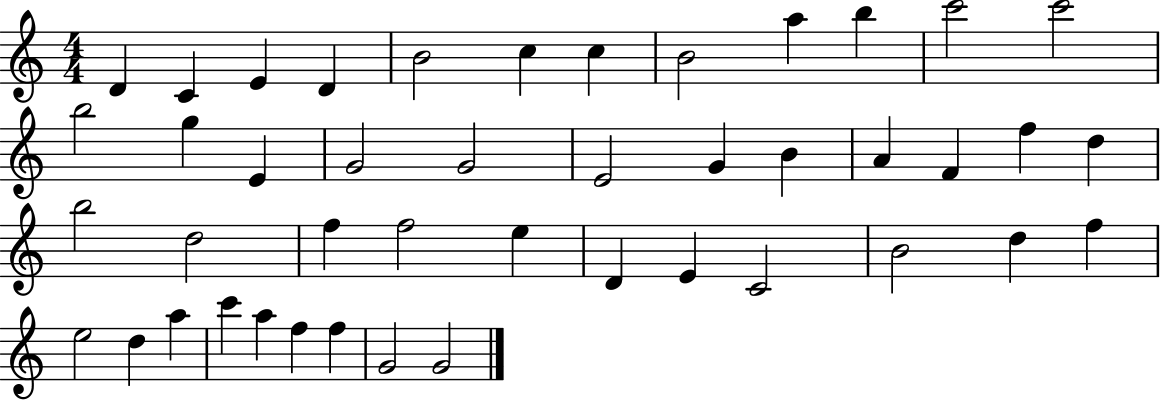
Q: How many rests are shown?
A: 0